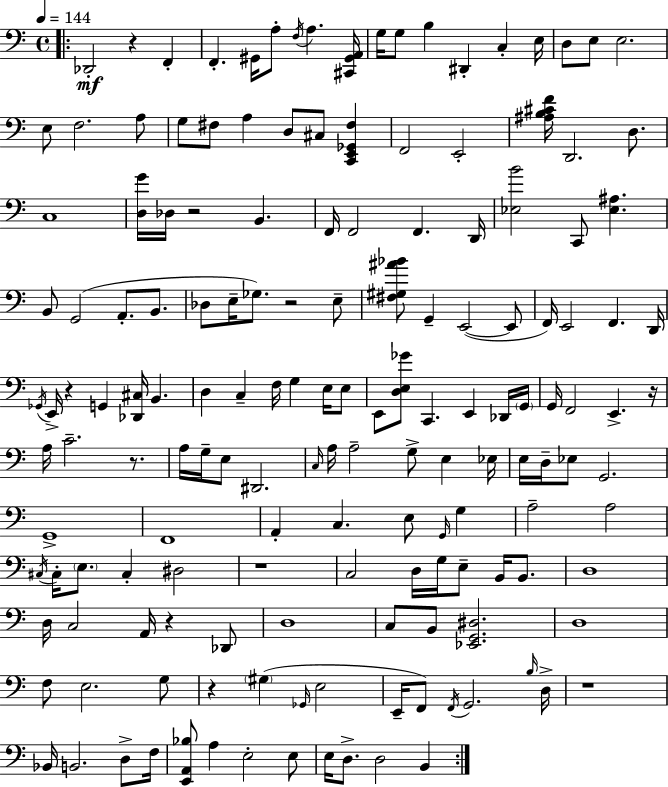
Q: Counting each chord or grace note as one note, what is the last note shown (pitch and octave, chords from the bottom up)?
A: B2